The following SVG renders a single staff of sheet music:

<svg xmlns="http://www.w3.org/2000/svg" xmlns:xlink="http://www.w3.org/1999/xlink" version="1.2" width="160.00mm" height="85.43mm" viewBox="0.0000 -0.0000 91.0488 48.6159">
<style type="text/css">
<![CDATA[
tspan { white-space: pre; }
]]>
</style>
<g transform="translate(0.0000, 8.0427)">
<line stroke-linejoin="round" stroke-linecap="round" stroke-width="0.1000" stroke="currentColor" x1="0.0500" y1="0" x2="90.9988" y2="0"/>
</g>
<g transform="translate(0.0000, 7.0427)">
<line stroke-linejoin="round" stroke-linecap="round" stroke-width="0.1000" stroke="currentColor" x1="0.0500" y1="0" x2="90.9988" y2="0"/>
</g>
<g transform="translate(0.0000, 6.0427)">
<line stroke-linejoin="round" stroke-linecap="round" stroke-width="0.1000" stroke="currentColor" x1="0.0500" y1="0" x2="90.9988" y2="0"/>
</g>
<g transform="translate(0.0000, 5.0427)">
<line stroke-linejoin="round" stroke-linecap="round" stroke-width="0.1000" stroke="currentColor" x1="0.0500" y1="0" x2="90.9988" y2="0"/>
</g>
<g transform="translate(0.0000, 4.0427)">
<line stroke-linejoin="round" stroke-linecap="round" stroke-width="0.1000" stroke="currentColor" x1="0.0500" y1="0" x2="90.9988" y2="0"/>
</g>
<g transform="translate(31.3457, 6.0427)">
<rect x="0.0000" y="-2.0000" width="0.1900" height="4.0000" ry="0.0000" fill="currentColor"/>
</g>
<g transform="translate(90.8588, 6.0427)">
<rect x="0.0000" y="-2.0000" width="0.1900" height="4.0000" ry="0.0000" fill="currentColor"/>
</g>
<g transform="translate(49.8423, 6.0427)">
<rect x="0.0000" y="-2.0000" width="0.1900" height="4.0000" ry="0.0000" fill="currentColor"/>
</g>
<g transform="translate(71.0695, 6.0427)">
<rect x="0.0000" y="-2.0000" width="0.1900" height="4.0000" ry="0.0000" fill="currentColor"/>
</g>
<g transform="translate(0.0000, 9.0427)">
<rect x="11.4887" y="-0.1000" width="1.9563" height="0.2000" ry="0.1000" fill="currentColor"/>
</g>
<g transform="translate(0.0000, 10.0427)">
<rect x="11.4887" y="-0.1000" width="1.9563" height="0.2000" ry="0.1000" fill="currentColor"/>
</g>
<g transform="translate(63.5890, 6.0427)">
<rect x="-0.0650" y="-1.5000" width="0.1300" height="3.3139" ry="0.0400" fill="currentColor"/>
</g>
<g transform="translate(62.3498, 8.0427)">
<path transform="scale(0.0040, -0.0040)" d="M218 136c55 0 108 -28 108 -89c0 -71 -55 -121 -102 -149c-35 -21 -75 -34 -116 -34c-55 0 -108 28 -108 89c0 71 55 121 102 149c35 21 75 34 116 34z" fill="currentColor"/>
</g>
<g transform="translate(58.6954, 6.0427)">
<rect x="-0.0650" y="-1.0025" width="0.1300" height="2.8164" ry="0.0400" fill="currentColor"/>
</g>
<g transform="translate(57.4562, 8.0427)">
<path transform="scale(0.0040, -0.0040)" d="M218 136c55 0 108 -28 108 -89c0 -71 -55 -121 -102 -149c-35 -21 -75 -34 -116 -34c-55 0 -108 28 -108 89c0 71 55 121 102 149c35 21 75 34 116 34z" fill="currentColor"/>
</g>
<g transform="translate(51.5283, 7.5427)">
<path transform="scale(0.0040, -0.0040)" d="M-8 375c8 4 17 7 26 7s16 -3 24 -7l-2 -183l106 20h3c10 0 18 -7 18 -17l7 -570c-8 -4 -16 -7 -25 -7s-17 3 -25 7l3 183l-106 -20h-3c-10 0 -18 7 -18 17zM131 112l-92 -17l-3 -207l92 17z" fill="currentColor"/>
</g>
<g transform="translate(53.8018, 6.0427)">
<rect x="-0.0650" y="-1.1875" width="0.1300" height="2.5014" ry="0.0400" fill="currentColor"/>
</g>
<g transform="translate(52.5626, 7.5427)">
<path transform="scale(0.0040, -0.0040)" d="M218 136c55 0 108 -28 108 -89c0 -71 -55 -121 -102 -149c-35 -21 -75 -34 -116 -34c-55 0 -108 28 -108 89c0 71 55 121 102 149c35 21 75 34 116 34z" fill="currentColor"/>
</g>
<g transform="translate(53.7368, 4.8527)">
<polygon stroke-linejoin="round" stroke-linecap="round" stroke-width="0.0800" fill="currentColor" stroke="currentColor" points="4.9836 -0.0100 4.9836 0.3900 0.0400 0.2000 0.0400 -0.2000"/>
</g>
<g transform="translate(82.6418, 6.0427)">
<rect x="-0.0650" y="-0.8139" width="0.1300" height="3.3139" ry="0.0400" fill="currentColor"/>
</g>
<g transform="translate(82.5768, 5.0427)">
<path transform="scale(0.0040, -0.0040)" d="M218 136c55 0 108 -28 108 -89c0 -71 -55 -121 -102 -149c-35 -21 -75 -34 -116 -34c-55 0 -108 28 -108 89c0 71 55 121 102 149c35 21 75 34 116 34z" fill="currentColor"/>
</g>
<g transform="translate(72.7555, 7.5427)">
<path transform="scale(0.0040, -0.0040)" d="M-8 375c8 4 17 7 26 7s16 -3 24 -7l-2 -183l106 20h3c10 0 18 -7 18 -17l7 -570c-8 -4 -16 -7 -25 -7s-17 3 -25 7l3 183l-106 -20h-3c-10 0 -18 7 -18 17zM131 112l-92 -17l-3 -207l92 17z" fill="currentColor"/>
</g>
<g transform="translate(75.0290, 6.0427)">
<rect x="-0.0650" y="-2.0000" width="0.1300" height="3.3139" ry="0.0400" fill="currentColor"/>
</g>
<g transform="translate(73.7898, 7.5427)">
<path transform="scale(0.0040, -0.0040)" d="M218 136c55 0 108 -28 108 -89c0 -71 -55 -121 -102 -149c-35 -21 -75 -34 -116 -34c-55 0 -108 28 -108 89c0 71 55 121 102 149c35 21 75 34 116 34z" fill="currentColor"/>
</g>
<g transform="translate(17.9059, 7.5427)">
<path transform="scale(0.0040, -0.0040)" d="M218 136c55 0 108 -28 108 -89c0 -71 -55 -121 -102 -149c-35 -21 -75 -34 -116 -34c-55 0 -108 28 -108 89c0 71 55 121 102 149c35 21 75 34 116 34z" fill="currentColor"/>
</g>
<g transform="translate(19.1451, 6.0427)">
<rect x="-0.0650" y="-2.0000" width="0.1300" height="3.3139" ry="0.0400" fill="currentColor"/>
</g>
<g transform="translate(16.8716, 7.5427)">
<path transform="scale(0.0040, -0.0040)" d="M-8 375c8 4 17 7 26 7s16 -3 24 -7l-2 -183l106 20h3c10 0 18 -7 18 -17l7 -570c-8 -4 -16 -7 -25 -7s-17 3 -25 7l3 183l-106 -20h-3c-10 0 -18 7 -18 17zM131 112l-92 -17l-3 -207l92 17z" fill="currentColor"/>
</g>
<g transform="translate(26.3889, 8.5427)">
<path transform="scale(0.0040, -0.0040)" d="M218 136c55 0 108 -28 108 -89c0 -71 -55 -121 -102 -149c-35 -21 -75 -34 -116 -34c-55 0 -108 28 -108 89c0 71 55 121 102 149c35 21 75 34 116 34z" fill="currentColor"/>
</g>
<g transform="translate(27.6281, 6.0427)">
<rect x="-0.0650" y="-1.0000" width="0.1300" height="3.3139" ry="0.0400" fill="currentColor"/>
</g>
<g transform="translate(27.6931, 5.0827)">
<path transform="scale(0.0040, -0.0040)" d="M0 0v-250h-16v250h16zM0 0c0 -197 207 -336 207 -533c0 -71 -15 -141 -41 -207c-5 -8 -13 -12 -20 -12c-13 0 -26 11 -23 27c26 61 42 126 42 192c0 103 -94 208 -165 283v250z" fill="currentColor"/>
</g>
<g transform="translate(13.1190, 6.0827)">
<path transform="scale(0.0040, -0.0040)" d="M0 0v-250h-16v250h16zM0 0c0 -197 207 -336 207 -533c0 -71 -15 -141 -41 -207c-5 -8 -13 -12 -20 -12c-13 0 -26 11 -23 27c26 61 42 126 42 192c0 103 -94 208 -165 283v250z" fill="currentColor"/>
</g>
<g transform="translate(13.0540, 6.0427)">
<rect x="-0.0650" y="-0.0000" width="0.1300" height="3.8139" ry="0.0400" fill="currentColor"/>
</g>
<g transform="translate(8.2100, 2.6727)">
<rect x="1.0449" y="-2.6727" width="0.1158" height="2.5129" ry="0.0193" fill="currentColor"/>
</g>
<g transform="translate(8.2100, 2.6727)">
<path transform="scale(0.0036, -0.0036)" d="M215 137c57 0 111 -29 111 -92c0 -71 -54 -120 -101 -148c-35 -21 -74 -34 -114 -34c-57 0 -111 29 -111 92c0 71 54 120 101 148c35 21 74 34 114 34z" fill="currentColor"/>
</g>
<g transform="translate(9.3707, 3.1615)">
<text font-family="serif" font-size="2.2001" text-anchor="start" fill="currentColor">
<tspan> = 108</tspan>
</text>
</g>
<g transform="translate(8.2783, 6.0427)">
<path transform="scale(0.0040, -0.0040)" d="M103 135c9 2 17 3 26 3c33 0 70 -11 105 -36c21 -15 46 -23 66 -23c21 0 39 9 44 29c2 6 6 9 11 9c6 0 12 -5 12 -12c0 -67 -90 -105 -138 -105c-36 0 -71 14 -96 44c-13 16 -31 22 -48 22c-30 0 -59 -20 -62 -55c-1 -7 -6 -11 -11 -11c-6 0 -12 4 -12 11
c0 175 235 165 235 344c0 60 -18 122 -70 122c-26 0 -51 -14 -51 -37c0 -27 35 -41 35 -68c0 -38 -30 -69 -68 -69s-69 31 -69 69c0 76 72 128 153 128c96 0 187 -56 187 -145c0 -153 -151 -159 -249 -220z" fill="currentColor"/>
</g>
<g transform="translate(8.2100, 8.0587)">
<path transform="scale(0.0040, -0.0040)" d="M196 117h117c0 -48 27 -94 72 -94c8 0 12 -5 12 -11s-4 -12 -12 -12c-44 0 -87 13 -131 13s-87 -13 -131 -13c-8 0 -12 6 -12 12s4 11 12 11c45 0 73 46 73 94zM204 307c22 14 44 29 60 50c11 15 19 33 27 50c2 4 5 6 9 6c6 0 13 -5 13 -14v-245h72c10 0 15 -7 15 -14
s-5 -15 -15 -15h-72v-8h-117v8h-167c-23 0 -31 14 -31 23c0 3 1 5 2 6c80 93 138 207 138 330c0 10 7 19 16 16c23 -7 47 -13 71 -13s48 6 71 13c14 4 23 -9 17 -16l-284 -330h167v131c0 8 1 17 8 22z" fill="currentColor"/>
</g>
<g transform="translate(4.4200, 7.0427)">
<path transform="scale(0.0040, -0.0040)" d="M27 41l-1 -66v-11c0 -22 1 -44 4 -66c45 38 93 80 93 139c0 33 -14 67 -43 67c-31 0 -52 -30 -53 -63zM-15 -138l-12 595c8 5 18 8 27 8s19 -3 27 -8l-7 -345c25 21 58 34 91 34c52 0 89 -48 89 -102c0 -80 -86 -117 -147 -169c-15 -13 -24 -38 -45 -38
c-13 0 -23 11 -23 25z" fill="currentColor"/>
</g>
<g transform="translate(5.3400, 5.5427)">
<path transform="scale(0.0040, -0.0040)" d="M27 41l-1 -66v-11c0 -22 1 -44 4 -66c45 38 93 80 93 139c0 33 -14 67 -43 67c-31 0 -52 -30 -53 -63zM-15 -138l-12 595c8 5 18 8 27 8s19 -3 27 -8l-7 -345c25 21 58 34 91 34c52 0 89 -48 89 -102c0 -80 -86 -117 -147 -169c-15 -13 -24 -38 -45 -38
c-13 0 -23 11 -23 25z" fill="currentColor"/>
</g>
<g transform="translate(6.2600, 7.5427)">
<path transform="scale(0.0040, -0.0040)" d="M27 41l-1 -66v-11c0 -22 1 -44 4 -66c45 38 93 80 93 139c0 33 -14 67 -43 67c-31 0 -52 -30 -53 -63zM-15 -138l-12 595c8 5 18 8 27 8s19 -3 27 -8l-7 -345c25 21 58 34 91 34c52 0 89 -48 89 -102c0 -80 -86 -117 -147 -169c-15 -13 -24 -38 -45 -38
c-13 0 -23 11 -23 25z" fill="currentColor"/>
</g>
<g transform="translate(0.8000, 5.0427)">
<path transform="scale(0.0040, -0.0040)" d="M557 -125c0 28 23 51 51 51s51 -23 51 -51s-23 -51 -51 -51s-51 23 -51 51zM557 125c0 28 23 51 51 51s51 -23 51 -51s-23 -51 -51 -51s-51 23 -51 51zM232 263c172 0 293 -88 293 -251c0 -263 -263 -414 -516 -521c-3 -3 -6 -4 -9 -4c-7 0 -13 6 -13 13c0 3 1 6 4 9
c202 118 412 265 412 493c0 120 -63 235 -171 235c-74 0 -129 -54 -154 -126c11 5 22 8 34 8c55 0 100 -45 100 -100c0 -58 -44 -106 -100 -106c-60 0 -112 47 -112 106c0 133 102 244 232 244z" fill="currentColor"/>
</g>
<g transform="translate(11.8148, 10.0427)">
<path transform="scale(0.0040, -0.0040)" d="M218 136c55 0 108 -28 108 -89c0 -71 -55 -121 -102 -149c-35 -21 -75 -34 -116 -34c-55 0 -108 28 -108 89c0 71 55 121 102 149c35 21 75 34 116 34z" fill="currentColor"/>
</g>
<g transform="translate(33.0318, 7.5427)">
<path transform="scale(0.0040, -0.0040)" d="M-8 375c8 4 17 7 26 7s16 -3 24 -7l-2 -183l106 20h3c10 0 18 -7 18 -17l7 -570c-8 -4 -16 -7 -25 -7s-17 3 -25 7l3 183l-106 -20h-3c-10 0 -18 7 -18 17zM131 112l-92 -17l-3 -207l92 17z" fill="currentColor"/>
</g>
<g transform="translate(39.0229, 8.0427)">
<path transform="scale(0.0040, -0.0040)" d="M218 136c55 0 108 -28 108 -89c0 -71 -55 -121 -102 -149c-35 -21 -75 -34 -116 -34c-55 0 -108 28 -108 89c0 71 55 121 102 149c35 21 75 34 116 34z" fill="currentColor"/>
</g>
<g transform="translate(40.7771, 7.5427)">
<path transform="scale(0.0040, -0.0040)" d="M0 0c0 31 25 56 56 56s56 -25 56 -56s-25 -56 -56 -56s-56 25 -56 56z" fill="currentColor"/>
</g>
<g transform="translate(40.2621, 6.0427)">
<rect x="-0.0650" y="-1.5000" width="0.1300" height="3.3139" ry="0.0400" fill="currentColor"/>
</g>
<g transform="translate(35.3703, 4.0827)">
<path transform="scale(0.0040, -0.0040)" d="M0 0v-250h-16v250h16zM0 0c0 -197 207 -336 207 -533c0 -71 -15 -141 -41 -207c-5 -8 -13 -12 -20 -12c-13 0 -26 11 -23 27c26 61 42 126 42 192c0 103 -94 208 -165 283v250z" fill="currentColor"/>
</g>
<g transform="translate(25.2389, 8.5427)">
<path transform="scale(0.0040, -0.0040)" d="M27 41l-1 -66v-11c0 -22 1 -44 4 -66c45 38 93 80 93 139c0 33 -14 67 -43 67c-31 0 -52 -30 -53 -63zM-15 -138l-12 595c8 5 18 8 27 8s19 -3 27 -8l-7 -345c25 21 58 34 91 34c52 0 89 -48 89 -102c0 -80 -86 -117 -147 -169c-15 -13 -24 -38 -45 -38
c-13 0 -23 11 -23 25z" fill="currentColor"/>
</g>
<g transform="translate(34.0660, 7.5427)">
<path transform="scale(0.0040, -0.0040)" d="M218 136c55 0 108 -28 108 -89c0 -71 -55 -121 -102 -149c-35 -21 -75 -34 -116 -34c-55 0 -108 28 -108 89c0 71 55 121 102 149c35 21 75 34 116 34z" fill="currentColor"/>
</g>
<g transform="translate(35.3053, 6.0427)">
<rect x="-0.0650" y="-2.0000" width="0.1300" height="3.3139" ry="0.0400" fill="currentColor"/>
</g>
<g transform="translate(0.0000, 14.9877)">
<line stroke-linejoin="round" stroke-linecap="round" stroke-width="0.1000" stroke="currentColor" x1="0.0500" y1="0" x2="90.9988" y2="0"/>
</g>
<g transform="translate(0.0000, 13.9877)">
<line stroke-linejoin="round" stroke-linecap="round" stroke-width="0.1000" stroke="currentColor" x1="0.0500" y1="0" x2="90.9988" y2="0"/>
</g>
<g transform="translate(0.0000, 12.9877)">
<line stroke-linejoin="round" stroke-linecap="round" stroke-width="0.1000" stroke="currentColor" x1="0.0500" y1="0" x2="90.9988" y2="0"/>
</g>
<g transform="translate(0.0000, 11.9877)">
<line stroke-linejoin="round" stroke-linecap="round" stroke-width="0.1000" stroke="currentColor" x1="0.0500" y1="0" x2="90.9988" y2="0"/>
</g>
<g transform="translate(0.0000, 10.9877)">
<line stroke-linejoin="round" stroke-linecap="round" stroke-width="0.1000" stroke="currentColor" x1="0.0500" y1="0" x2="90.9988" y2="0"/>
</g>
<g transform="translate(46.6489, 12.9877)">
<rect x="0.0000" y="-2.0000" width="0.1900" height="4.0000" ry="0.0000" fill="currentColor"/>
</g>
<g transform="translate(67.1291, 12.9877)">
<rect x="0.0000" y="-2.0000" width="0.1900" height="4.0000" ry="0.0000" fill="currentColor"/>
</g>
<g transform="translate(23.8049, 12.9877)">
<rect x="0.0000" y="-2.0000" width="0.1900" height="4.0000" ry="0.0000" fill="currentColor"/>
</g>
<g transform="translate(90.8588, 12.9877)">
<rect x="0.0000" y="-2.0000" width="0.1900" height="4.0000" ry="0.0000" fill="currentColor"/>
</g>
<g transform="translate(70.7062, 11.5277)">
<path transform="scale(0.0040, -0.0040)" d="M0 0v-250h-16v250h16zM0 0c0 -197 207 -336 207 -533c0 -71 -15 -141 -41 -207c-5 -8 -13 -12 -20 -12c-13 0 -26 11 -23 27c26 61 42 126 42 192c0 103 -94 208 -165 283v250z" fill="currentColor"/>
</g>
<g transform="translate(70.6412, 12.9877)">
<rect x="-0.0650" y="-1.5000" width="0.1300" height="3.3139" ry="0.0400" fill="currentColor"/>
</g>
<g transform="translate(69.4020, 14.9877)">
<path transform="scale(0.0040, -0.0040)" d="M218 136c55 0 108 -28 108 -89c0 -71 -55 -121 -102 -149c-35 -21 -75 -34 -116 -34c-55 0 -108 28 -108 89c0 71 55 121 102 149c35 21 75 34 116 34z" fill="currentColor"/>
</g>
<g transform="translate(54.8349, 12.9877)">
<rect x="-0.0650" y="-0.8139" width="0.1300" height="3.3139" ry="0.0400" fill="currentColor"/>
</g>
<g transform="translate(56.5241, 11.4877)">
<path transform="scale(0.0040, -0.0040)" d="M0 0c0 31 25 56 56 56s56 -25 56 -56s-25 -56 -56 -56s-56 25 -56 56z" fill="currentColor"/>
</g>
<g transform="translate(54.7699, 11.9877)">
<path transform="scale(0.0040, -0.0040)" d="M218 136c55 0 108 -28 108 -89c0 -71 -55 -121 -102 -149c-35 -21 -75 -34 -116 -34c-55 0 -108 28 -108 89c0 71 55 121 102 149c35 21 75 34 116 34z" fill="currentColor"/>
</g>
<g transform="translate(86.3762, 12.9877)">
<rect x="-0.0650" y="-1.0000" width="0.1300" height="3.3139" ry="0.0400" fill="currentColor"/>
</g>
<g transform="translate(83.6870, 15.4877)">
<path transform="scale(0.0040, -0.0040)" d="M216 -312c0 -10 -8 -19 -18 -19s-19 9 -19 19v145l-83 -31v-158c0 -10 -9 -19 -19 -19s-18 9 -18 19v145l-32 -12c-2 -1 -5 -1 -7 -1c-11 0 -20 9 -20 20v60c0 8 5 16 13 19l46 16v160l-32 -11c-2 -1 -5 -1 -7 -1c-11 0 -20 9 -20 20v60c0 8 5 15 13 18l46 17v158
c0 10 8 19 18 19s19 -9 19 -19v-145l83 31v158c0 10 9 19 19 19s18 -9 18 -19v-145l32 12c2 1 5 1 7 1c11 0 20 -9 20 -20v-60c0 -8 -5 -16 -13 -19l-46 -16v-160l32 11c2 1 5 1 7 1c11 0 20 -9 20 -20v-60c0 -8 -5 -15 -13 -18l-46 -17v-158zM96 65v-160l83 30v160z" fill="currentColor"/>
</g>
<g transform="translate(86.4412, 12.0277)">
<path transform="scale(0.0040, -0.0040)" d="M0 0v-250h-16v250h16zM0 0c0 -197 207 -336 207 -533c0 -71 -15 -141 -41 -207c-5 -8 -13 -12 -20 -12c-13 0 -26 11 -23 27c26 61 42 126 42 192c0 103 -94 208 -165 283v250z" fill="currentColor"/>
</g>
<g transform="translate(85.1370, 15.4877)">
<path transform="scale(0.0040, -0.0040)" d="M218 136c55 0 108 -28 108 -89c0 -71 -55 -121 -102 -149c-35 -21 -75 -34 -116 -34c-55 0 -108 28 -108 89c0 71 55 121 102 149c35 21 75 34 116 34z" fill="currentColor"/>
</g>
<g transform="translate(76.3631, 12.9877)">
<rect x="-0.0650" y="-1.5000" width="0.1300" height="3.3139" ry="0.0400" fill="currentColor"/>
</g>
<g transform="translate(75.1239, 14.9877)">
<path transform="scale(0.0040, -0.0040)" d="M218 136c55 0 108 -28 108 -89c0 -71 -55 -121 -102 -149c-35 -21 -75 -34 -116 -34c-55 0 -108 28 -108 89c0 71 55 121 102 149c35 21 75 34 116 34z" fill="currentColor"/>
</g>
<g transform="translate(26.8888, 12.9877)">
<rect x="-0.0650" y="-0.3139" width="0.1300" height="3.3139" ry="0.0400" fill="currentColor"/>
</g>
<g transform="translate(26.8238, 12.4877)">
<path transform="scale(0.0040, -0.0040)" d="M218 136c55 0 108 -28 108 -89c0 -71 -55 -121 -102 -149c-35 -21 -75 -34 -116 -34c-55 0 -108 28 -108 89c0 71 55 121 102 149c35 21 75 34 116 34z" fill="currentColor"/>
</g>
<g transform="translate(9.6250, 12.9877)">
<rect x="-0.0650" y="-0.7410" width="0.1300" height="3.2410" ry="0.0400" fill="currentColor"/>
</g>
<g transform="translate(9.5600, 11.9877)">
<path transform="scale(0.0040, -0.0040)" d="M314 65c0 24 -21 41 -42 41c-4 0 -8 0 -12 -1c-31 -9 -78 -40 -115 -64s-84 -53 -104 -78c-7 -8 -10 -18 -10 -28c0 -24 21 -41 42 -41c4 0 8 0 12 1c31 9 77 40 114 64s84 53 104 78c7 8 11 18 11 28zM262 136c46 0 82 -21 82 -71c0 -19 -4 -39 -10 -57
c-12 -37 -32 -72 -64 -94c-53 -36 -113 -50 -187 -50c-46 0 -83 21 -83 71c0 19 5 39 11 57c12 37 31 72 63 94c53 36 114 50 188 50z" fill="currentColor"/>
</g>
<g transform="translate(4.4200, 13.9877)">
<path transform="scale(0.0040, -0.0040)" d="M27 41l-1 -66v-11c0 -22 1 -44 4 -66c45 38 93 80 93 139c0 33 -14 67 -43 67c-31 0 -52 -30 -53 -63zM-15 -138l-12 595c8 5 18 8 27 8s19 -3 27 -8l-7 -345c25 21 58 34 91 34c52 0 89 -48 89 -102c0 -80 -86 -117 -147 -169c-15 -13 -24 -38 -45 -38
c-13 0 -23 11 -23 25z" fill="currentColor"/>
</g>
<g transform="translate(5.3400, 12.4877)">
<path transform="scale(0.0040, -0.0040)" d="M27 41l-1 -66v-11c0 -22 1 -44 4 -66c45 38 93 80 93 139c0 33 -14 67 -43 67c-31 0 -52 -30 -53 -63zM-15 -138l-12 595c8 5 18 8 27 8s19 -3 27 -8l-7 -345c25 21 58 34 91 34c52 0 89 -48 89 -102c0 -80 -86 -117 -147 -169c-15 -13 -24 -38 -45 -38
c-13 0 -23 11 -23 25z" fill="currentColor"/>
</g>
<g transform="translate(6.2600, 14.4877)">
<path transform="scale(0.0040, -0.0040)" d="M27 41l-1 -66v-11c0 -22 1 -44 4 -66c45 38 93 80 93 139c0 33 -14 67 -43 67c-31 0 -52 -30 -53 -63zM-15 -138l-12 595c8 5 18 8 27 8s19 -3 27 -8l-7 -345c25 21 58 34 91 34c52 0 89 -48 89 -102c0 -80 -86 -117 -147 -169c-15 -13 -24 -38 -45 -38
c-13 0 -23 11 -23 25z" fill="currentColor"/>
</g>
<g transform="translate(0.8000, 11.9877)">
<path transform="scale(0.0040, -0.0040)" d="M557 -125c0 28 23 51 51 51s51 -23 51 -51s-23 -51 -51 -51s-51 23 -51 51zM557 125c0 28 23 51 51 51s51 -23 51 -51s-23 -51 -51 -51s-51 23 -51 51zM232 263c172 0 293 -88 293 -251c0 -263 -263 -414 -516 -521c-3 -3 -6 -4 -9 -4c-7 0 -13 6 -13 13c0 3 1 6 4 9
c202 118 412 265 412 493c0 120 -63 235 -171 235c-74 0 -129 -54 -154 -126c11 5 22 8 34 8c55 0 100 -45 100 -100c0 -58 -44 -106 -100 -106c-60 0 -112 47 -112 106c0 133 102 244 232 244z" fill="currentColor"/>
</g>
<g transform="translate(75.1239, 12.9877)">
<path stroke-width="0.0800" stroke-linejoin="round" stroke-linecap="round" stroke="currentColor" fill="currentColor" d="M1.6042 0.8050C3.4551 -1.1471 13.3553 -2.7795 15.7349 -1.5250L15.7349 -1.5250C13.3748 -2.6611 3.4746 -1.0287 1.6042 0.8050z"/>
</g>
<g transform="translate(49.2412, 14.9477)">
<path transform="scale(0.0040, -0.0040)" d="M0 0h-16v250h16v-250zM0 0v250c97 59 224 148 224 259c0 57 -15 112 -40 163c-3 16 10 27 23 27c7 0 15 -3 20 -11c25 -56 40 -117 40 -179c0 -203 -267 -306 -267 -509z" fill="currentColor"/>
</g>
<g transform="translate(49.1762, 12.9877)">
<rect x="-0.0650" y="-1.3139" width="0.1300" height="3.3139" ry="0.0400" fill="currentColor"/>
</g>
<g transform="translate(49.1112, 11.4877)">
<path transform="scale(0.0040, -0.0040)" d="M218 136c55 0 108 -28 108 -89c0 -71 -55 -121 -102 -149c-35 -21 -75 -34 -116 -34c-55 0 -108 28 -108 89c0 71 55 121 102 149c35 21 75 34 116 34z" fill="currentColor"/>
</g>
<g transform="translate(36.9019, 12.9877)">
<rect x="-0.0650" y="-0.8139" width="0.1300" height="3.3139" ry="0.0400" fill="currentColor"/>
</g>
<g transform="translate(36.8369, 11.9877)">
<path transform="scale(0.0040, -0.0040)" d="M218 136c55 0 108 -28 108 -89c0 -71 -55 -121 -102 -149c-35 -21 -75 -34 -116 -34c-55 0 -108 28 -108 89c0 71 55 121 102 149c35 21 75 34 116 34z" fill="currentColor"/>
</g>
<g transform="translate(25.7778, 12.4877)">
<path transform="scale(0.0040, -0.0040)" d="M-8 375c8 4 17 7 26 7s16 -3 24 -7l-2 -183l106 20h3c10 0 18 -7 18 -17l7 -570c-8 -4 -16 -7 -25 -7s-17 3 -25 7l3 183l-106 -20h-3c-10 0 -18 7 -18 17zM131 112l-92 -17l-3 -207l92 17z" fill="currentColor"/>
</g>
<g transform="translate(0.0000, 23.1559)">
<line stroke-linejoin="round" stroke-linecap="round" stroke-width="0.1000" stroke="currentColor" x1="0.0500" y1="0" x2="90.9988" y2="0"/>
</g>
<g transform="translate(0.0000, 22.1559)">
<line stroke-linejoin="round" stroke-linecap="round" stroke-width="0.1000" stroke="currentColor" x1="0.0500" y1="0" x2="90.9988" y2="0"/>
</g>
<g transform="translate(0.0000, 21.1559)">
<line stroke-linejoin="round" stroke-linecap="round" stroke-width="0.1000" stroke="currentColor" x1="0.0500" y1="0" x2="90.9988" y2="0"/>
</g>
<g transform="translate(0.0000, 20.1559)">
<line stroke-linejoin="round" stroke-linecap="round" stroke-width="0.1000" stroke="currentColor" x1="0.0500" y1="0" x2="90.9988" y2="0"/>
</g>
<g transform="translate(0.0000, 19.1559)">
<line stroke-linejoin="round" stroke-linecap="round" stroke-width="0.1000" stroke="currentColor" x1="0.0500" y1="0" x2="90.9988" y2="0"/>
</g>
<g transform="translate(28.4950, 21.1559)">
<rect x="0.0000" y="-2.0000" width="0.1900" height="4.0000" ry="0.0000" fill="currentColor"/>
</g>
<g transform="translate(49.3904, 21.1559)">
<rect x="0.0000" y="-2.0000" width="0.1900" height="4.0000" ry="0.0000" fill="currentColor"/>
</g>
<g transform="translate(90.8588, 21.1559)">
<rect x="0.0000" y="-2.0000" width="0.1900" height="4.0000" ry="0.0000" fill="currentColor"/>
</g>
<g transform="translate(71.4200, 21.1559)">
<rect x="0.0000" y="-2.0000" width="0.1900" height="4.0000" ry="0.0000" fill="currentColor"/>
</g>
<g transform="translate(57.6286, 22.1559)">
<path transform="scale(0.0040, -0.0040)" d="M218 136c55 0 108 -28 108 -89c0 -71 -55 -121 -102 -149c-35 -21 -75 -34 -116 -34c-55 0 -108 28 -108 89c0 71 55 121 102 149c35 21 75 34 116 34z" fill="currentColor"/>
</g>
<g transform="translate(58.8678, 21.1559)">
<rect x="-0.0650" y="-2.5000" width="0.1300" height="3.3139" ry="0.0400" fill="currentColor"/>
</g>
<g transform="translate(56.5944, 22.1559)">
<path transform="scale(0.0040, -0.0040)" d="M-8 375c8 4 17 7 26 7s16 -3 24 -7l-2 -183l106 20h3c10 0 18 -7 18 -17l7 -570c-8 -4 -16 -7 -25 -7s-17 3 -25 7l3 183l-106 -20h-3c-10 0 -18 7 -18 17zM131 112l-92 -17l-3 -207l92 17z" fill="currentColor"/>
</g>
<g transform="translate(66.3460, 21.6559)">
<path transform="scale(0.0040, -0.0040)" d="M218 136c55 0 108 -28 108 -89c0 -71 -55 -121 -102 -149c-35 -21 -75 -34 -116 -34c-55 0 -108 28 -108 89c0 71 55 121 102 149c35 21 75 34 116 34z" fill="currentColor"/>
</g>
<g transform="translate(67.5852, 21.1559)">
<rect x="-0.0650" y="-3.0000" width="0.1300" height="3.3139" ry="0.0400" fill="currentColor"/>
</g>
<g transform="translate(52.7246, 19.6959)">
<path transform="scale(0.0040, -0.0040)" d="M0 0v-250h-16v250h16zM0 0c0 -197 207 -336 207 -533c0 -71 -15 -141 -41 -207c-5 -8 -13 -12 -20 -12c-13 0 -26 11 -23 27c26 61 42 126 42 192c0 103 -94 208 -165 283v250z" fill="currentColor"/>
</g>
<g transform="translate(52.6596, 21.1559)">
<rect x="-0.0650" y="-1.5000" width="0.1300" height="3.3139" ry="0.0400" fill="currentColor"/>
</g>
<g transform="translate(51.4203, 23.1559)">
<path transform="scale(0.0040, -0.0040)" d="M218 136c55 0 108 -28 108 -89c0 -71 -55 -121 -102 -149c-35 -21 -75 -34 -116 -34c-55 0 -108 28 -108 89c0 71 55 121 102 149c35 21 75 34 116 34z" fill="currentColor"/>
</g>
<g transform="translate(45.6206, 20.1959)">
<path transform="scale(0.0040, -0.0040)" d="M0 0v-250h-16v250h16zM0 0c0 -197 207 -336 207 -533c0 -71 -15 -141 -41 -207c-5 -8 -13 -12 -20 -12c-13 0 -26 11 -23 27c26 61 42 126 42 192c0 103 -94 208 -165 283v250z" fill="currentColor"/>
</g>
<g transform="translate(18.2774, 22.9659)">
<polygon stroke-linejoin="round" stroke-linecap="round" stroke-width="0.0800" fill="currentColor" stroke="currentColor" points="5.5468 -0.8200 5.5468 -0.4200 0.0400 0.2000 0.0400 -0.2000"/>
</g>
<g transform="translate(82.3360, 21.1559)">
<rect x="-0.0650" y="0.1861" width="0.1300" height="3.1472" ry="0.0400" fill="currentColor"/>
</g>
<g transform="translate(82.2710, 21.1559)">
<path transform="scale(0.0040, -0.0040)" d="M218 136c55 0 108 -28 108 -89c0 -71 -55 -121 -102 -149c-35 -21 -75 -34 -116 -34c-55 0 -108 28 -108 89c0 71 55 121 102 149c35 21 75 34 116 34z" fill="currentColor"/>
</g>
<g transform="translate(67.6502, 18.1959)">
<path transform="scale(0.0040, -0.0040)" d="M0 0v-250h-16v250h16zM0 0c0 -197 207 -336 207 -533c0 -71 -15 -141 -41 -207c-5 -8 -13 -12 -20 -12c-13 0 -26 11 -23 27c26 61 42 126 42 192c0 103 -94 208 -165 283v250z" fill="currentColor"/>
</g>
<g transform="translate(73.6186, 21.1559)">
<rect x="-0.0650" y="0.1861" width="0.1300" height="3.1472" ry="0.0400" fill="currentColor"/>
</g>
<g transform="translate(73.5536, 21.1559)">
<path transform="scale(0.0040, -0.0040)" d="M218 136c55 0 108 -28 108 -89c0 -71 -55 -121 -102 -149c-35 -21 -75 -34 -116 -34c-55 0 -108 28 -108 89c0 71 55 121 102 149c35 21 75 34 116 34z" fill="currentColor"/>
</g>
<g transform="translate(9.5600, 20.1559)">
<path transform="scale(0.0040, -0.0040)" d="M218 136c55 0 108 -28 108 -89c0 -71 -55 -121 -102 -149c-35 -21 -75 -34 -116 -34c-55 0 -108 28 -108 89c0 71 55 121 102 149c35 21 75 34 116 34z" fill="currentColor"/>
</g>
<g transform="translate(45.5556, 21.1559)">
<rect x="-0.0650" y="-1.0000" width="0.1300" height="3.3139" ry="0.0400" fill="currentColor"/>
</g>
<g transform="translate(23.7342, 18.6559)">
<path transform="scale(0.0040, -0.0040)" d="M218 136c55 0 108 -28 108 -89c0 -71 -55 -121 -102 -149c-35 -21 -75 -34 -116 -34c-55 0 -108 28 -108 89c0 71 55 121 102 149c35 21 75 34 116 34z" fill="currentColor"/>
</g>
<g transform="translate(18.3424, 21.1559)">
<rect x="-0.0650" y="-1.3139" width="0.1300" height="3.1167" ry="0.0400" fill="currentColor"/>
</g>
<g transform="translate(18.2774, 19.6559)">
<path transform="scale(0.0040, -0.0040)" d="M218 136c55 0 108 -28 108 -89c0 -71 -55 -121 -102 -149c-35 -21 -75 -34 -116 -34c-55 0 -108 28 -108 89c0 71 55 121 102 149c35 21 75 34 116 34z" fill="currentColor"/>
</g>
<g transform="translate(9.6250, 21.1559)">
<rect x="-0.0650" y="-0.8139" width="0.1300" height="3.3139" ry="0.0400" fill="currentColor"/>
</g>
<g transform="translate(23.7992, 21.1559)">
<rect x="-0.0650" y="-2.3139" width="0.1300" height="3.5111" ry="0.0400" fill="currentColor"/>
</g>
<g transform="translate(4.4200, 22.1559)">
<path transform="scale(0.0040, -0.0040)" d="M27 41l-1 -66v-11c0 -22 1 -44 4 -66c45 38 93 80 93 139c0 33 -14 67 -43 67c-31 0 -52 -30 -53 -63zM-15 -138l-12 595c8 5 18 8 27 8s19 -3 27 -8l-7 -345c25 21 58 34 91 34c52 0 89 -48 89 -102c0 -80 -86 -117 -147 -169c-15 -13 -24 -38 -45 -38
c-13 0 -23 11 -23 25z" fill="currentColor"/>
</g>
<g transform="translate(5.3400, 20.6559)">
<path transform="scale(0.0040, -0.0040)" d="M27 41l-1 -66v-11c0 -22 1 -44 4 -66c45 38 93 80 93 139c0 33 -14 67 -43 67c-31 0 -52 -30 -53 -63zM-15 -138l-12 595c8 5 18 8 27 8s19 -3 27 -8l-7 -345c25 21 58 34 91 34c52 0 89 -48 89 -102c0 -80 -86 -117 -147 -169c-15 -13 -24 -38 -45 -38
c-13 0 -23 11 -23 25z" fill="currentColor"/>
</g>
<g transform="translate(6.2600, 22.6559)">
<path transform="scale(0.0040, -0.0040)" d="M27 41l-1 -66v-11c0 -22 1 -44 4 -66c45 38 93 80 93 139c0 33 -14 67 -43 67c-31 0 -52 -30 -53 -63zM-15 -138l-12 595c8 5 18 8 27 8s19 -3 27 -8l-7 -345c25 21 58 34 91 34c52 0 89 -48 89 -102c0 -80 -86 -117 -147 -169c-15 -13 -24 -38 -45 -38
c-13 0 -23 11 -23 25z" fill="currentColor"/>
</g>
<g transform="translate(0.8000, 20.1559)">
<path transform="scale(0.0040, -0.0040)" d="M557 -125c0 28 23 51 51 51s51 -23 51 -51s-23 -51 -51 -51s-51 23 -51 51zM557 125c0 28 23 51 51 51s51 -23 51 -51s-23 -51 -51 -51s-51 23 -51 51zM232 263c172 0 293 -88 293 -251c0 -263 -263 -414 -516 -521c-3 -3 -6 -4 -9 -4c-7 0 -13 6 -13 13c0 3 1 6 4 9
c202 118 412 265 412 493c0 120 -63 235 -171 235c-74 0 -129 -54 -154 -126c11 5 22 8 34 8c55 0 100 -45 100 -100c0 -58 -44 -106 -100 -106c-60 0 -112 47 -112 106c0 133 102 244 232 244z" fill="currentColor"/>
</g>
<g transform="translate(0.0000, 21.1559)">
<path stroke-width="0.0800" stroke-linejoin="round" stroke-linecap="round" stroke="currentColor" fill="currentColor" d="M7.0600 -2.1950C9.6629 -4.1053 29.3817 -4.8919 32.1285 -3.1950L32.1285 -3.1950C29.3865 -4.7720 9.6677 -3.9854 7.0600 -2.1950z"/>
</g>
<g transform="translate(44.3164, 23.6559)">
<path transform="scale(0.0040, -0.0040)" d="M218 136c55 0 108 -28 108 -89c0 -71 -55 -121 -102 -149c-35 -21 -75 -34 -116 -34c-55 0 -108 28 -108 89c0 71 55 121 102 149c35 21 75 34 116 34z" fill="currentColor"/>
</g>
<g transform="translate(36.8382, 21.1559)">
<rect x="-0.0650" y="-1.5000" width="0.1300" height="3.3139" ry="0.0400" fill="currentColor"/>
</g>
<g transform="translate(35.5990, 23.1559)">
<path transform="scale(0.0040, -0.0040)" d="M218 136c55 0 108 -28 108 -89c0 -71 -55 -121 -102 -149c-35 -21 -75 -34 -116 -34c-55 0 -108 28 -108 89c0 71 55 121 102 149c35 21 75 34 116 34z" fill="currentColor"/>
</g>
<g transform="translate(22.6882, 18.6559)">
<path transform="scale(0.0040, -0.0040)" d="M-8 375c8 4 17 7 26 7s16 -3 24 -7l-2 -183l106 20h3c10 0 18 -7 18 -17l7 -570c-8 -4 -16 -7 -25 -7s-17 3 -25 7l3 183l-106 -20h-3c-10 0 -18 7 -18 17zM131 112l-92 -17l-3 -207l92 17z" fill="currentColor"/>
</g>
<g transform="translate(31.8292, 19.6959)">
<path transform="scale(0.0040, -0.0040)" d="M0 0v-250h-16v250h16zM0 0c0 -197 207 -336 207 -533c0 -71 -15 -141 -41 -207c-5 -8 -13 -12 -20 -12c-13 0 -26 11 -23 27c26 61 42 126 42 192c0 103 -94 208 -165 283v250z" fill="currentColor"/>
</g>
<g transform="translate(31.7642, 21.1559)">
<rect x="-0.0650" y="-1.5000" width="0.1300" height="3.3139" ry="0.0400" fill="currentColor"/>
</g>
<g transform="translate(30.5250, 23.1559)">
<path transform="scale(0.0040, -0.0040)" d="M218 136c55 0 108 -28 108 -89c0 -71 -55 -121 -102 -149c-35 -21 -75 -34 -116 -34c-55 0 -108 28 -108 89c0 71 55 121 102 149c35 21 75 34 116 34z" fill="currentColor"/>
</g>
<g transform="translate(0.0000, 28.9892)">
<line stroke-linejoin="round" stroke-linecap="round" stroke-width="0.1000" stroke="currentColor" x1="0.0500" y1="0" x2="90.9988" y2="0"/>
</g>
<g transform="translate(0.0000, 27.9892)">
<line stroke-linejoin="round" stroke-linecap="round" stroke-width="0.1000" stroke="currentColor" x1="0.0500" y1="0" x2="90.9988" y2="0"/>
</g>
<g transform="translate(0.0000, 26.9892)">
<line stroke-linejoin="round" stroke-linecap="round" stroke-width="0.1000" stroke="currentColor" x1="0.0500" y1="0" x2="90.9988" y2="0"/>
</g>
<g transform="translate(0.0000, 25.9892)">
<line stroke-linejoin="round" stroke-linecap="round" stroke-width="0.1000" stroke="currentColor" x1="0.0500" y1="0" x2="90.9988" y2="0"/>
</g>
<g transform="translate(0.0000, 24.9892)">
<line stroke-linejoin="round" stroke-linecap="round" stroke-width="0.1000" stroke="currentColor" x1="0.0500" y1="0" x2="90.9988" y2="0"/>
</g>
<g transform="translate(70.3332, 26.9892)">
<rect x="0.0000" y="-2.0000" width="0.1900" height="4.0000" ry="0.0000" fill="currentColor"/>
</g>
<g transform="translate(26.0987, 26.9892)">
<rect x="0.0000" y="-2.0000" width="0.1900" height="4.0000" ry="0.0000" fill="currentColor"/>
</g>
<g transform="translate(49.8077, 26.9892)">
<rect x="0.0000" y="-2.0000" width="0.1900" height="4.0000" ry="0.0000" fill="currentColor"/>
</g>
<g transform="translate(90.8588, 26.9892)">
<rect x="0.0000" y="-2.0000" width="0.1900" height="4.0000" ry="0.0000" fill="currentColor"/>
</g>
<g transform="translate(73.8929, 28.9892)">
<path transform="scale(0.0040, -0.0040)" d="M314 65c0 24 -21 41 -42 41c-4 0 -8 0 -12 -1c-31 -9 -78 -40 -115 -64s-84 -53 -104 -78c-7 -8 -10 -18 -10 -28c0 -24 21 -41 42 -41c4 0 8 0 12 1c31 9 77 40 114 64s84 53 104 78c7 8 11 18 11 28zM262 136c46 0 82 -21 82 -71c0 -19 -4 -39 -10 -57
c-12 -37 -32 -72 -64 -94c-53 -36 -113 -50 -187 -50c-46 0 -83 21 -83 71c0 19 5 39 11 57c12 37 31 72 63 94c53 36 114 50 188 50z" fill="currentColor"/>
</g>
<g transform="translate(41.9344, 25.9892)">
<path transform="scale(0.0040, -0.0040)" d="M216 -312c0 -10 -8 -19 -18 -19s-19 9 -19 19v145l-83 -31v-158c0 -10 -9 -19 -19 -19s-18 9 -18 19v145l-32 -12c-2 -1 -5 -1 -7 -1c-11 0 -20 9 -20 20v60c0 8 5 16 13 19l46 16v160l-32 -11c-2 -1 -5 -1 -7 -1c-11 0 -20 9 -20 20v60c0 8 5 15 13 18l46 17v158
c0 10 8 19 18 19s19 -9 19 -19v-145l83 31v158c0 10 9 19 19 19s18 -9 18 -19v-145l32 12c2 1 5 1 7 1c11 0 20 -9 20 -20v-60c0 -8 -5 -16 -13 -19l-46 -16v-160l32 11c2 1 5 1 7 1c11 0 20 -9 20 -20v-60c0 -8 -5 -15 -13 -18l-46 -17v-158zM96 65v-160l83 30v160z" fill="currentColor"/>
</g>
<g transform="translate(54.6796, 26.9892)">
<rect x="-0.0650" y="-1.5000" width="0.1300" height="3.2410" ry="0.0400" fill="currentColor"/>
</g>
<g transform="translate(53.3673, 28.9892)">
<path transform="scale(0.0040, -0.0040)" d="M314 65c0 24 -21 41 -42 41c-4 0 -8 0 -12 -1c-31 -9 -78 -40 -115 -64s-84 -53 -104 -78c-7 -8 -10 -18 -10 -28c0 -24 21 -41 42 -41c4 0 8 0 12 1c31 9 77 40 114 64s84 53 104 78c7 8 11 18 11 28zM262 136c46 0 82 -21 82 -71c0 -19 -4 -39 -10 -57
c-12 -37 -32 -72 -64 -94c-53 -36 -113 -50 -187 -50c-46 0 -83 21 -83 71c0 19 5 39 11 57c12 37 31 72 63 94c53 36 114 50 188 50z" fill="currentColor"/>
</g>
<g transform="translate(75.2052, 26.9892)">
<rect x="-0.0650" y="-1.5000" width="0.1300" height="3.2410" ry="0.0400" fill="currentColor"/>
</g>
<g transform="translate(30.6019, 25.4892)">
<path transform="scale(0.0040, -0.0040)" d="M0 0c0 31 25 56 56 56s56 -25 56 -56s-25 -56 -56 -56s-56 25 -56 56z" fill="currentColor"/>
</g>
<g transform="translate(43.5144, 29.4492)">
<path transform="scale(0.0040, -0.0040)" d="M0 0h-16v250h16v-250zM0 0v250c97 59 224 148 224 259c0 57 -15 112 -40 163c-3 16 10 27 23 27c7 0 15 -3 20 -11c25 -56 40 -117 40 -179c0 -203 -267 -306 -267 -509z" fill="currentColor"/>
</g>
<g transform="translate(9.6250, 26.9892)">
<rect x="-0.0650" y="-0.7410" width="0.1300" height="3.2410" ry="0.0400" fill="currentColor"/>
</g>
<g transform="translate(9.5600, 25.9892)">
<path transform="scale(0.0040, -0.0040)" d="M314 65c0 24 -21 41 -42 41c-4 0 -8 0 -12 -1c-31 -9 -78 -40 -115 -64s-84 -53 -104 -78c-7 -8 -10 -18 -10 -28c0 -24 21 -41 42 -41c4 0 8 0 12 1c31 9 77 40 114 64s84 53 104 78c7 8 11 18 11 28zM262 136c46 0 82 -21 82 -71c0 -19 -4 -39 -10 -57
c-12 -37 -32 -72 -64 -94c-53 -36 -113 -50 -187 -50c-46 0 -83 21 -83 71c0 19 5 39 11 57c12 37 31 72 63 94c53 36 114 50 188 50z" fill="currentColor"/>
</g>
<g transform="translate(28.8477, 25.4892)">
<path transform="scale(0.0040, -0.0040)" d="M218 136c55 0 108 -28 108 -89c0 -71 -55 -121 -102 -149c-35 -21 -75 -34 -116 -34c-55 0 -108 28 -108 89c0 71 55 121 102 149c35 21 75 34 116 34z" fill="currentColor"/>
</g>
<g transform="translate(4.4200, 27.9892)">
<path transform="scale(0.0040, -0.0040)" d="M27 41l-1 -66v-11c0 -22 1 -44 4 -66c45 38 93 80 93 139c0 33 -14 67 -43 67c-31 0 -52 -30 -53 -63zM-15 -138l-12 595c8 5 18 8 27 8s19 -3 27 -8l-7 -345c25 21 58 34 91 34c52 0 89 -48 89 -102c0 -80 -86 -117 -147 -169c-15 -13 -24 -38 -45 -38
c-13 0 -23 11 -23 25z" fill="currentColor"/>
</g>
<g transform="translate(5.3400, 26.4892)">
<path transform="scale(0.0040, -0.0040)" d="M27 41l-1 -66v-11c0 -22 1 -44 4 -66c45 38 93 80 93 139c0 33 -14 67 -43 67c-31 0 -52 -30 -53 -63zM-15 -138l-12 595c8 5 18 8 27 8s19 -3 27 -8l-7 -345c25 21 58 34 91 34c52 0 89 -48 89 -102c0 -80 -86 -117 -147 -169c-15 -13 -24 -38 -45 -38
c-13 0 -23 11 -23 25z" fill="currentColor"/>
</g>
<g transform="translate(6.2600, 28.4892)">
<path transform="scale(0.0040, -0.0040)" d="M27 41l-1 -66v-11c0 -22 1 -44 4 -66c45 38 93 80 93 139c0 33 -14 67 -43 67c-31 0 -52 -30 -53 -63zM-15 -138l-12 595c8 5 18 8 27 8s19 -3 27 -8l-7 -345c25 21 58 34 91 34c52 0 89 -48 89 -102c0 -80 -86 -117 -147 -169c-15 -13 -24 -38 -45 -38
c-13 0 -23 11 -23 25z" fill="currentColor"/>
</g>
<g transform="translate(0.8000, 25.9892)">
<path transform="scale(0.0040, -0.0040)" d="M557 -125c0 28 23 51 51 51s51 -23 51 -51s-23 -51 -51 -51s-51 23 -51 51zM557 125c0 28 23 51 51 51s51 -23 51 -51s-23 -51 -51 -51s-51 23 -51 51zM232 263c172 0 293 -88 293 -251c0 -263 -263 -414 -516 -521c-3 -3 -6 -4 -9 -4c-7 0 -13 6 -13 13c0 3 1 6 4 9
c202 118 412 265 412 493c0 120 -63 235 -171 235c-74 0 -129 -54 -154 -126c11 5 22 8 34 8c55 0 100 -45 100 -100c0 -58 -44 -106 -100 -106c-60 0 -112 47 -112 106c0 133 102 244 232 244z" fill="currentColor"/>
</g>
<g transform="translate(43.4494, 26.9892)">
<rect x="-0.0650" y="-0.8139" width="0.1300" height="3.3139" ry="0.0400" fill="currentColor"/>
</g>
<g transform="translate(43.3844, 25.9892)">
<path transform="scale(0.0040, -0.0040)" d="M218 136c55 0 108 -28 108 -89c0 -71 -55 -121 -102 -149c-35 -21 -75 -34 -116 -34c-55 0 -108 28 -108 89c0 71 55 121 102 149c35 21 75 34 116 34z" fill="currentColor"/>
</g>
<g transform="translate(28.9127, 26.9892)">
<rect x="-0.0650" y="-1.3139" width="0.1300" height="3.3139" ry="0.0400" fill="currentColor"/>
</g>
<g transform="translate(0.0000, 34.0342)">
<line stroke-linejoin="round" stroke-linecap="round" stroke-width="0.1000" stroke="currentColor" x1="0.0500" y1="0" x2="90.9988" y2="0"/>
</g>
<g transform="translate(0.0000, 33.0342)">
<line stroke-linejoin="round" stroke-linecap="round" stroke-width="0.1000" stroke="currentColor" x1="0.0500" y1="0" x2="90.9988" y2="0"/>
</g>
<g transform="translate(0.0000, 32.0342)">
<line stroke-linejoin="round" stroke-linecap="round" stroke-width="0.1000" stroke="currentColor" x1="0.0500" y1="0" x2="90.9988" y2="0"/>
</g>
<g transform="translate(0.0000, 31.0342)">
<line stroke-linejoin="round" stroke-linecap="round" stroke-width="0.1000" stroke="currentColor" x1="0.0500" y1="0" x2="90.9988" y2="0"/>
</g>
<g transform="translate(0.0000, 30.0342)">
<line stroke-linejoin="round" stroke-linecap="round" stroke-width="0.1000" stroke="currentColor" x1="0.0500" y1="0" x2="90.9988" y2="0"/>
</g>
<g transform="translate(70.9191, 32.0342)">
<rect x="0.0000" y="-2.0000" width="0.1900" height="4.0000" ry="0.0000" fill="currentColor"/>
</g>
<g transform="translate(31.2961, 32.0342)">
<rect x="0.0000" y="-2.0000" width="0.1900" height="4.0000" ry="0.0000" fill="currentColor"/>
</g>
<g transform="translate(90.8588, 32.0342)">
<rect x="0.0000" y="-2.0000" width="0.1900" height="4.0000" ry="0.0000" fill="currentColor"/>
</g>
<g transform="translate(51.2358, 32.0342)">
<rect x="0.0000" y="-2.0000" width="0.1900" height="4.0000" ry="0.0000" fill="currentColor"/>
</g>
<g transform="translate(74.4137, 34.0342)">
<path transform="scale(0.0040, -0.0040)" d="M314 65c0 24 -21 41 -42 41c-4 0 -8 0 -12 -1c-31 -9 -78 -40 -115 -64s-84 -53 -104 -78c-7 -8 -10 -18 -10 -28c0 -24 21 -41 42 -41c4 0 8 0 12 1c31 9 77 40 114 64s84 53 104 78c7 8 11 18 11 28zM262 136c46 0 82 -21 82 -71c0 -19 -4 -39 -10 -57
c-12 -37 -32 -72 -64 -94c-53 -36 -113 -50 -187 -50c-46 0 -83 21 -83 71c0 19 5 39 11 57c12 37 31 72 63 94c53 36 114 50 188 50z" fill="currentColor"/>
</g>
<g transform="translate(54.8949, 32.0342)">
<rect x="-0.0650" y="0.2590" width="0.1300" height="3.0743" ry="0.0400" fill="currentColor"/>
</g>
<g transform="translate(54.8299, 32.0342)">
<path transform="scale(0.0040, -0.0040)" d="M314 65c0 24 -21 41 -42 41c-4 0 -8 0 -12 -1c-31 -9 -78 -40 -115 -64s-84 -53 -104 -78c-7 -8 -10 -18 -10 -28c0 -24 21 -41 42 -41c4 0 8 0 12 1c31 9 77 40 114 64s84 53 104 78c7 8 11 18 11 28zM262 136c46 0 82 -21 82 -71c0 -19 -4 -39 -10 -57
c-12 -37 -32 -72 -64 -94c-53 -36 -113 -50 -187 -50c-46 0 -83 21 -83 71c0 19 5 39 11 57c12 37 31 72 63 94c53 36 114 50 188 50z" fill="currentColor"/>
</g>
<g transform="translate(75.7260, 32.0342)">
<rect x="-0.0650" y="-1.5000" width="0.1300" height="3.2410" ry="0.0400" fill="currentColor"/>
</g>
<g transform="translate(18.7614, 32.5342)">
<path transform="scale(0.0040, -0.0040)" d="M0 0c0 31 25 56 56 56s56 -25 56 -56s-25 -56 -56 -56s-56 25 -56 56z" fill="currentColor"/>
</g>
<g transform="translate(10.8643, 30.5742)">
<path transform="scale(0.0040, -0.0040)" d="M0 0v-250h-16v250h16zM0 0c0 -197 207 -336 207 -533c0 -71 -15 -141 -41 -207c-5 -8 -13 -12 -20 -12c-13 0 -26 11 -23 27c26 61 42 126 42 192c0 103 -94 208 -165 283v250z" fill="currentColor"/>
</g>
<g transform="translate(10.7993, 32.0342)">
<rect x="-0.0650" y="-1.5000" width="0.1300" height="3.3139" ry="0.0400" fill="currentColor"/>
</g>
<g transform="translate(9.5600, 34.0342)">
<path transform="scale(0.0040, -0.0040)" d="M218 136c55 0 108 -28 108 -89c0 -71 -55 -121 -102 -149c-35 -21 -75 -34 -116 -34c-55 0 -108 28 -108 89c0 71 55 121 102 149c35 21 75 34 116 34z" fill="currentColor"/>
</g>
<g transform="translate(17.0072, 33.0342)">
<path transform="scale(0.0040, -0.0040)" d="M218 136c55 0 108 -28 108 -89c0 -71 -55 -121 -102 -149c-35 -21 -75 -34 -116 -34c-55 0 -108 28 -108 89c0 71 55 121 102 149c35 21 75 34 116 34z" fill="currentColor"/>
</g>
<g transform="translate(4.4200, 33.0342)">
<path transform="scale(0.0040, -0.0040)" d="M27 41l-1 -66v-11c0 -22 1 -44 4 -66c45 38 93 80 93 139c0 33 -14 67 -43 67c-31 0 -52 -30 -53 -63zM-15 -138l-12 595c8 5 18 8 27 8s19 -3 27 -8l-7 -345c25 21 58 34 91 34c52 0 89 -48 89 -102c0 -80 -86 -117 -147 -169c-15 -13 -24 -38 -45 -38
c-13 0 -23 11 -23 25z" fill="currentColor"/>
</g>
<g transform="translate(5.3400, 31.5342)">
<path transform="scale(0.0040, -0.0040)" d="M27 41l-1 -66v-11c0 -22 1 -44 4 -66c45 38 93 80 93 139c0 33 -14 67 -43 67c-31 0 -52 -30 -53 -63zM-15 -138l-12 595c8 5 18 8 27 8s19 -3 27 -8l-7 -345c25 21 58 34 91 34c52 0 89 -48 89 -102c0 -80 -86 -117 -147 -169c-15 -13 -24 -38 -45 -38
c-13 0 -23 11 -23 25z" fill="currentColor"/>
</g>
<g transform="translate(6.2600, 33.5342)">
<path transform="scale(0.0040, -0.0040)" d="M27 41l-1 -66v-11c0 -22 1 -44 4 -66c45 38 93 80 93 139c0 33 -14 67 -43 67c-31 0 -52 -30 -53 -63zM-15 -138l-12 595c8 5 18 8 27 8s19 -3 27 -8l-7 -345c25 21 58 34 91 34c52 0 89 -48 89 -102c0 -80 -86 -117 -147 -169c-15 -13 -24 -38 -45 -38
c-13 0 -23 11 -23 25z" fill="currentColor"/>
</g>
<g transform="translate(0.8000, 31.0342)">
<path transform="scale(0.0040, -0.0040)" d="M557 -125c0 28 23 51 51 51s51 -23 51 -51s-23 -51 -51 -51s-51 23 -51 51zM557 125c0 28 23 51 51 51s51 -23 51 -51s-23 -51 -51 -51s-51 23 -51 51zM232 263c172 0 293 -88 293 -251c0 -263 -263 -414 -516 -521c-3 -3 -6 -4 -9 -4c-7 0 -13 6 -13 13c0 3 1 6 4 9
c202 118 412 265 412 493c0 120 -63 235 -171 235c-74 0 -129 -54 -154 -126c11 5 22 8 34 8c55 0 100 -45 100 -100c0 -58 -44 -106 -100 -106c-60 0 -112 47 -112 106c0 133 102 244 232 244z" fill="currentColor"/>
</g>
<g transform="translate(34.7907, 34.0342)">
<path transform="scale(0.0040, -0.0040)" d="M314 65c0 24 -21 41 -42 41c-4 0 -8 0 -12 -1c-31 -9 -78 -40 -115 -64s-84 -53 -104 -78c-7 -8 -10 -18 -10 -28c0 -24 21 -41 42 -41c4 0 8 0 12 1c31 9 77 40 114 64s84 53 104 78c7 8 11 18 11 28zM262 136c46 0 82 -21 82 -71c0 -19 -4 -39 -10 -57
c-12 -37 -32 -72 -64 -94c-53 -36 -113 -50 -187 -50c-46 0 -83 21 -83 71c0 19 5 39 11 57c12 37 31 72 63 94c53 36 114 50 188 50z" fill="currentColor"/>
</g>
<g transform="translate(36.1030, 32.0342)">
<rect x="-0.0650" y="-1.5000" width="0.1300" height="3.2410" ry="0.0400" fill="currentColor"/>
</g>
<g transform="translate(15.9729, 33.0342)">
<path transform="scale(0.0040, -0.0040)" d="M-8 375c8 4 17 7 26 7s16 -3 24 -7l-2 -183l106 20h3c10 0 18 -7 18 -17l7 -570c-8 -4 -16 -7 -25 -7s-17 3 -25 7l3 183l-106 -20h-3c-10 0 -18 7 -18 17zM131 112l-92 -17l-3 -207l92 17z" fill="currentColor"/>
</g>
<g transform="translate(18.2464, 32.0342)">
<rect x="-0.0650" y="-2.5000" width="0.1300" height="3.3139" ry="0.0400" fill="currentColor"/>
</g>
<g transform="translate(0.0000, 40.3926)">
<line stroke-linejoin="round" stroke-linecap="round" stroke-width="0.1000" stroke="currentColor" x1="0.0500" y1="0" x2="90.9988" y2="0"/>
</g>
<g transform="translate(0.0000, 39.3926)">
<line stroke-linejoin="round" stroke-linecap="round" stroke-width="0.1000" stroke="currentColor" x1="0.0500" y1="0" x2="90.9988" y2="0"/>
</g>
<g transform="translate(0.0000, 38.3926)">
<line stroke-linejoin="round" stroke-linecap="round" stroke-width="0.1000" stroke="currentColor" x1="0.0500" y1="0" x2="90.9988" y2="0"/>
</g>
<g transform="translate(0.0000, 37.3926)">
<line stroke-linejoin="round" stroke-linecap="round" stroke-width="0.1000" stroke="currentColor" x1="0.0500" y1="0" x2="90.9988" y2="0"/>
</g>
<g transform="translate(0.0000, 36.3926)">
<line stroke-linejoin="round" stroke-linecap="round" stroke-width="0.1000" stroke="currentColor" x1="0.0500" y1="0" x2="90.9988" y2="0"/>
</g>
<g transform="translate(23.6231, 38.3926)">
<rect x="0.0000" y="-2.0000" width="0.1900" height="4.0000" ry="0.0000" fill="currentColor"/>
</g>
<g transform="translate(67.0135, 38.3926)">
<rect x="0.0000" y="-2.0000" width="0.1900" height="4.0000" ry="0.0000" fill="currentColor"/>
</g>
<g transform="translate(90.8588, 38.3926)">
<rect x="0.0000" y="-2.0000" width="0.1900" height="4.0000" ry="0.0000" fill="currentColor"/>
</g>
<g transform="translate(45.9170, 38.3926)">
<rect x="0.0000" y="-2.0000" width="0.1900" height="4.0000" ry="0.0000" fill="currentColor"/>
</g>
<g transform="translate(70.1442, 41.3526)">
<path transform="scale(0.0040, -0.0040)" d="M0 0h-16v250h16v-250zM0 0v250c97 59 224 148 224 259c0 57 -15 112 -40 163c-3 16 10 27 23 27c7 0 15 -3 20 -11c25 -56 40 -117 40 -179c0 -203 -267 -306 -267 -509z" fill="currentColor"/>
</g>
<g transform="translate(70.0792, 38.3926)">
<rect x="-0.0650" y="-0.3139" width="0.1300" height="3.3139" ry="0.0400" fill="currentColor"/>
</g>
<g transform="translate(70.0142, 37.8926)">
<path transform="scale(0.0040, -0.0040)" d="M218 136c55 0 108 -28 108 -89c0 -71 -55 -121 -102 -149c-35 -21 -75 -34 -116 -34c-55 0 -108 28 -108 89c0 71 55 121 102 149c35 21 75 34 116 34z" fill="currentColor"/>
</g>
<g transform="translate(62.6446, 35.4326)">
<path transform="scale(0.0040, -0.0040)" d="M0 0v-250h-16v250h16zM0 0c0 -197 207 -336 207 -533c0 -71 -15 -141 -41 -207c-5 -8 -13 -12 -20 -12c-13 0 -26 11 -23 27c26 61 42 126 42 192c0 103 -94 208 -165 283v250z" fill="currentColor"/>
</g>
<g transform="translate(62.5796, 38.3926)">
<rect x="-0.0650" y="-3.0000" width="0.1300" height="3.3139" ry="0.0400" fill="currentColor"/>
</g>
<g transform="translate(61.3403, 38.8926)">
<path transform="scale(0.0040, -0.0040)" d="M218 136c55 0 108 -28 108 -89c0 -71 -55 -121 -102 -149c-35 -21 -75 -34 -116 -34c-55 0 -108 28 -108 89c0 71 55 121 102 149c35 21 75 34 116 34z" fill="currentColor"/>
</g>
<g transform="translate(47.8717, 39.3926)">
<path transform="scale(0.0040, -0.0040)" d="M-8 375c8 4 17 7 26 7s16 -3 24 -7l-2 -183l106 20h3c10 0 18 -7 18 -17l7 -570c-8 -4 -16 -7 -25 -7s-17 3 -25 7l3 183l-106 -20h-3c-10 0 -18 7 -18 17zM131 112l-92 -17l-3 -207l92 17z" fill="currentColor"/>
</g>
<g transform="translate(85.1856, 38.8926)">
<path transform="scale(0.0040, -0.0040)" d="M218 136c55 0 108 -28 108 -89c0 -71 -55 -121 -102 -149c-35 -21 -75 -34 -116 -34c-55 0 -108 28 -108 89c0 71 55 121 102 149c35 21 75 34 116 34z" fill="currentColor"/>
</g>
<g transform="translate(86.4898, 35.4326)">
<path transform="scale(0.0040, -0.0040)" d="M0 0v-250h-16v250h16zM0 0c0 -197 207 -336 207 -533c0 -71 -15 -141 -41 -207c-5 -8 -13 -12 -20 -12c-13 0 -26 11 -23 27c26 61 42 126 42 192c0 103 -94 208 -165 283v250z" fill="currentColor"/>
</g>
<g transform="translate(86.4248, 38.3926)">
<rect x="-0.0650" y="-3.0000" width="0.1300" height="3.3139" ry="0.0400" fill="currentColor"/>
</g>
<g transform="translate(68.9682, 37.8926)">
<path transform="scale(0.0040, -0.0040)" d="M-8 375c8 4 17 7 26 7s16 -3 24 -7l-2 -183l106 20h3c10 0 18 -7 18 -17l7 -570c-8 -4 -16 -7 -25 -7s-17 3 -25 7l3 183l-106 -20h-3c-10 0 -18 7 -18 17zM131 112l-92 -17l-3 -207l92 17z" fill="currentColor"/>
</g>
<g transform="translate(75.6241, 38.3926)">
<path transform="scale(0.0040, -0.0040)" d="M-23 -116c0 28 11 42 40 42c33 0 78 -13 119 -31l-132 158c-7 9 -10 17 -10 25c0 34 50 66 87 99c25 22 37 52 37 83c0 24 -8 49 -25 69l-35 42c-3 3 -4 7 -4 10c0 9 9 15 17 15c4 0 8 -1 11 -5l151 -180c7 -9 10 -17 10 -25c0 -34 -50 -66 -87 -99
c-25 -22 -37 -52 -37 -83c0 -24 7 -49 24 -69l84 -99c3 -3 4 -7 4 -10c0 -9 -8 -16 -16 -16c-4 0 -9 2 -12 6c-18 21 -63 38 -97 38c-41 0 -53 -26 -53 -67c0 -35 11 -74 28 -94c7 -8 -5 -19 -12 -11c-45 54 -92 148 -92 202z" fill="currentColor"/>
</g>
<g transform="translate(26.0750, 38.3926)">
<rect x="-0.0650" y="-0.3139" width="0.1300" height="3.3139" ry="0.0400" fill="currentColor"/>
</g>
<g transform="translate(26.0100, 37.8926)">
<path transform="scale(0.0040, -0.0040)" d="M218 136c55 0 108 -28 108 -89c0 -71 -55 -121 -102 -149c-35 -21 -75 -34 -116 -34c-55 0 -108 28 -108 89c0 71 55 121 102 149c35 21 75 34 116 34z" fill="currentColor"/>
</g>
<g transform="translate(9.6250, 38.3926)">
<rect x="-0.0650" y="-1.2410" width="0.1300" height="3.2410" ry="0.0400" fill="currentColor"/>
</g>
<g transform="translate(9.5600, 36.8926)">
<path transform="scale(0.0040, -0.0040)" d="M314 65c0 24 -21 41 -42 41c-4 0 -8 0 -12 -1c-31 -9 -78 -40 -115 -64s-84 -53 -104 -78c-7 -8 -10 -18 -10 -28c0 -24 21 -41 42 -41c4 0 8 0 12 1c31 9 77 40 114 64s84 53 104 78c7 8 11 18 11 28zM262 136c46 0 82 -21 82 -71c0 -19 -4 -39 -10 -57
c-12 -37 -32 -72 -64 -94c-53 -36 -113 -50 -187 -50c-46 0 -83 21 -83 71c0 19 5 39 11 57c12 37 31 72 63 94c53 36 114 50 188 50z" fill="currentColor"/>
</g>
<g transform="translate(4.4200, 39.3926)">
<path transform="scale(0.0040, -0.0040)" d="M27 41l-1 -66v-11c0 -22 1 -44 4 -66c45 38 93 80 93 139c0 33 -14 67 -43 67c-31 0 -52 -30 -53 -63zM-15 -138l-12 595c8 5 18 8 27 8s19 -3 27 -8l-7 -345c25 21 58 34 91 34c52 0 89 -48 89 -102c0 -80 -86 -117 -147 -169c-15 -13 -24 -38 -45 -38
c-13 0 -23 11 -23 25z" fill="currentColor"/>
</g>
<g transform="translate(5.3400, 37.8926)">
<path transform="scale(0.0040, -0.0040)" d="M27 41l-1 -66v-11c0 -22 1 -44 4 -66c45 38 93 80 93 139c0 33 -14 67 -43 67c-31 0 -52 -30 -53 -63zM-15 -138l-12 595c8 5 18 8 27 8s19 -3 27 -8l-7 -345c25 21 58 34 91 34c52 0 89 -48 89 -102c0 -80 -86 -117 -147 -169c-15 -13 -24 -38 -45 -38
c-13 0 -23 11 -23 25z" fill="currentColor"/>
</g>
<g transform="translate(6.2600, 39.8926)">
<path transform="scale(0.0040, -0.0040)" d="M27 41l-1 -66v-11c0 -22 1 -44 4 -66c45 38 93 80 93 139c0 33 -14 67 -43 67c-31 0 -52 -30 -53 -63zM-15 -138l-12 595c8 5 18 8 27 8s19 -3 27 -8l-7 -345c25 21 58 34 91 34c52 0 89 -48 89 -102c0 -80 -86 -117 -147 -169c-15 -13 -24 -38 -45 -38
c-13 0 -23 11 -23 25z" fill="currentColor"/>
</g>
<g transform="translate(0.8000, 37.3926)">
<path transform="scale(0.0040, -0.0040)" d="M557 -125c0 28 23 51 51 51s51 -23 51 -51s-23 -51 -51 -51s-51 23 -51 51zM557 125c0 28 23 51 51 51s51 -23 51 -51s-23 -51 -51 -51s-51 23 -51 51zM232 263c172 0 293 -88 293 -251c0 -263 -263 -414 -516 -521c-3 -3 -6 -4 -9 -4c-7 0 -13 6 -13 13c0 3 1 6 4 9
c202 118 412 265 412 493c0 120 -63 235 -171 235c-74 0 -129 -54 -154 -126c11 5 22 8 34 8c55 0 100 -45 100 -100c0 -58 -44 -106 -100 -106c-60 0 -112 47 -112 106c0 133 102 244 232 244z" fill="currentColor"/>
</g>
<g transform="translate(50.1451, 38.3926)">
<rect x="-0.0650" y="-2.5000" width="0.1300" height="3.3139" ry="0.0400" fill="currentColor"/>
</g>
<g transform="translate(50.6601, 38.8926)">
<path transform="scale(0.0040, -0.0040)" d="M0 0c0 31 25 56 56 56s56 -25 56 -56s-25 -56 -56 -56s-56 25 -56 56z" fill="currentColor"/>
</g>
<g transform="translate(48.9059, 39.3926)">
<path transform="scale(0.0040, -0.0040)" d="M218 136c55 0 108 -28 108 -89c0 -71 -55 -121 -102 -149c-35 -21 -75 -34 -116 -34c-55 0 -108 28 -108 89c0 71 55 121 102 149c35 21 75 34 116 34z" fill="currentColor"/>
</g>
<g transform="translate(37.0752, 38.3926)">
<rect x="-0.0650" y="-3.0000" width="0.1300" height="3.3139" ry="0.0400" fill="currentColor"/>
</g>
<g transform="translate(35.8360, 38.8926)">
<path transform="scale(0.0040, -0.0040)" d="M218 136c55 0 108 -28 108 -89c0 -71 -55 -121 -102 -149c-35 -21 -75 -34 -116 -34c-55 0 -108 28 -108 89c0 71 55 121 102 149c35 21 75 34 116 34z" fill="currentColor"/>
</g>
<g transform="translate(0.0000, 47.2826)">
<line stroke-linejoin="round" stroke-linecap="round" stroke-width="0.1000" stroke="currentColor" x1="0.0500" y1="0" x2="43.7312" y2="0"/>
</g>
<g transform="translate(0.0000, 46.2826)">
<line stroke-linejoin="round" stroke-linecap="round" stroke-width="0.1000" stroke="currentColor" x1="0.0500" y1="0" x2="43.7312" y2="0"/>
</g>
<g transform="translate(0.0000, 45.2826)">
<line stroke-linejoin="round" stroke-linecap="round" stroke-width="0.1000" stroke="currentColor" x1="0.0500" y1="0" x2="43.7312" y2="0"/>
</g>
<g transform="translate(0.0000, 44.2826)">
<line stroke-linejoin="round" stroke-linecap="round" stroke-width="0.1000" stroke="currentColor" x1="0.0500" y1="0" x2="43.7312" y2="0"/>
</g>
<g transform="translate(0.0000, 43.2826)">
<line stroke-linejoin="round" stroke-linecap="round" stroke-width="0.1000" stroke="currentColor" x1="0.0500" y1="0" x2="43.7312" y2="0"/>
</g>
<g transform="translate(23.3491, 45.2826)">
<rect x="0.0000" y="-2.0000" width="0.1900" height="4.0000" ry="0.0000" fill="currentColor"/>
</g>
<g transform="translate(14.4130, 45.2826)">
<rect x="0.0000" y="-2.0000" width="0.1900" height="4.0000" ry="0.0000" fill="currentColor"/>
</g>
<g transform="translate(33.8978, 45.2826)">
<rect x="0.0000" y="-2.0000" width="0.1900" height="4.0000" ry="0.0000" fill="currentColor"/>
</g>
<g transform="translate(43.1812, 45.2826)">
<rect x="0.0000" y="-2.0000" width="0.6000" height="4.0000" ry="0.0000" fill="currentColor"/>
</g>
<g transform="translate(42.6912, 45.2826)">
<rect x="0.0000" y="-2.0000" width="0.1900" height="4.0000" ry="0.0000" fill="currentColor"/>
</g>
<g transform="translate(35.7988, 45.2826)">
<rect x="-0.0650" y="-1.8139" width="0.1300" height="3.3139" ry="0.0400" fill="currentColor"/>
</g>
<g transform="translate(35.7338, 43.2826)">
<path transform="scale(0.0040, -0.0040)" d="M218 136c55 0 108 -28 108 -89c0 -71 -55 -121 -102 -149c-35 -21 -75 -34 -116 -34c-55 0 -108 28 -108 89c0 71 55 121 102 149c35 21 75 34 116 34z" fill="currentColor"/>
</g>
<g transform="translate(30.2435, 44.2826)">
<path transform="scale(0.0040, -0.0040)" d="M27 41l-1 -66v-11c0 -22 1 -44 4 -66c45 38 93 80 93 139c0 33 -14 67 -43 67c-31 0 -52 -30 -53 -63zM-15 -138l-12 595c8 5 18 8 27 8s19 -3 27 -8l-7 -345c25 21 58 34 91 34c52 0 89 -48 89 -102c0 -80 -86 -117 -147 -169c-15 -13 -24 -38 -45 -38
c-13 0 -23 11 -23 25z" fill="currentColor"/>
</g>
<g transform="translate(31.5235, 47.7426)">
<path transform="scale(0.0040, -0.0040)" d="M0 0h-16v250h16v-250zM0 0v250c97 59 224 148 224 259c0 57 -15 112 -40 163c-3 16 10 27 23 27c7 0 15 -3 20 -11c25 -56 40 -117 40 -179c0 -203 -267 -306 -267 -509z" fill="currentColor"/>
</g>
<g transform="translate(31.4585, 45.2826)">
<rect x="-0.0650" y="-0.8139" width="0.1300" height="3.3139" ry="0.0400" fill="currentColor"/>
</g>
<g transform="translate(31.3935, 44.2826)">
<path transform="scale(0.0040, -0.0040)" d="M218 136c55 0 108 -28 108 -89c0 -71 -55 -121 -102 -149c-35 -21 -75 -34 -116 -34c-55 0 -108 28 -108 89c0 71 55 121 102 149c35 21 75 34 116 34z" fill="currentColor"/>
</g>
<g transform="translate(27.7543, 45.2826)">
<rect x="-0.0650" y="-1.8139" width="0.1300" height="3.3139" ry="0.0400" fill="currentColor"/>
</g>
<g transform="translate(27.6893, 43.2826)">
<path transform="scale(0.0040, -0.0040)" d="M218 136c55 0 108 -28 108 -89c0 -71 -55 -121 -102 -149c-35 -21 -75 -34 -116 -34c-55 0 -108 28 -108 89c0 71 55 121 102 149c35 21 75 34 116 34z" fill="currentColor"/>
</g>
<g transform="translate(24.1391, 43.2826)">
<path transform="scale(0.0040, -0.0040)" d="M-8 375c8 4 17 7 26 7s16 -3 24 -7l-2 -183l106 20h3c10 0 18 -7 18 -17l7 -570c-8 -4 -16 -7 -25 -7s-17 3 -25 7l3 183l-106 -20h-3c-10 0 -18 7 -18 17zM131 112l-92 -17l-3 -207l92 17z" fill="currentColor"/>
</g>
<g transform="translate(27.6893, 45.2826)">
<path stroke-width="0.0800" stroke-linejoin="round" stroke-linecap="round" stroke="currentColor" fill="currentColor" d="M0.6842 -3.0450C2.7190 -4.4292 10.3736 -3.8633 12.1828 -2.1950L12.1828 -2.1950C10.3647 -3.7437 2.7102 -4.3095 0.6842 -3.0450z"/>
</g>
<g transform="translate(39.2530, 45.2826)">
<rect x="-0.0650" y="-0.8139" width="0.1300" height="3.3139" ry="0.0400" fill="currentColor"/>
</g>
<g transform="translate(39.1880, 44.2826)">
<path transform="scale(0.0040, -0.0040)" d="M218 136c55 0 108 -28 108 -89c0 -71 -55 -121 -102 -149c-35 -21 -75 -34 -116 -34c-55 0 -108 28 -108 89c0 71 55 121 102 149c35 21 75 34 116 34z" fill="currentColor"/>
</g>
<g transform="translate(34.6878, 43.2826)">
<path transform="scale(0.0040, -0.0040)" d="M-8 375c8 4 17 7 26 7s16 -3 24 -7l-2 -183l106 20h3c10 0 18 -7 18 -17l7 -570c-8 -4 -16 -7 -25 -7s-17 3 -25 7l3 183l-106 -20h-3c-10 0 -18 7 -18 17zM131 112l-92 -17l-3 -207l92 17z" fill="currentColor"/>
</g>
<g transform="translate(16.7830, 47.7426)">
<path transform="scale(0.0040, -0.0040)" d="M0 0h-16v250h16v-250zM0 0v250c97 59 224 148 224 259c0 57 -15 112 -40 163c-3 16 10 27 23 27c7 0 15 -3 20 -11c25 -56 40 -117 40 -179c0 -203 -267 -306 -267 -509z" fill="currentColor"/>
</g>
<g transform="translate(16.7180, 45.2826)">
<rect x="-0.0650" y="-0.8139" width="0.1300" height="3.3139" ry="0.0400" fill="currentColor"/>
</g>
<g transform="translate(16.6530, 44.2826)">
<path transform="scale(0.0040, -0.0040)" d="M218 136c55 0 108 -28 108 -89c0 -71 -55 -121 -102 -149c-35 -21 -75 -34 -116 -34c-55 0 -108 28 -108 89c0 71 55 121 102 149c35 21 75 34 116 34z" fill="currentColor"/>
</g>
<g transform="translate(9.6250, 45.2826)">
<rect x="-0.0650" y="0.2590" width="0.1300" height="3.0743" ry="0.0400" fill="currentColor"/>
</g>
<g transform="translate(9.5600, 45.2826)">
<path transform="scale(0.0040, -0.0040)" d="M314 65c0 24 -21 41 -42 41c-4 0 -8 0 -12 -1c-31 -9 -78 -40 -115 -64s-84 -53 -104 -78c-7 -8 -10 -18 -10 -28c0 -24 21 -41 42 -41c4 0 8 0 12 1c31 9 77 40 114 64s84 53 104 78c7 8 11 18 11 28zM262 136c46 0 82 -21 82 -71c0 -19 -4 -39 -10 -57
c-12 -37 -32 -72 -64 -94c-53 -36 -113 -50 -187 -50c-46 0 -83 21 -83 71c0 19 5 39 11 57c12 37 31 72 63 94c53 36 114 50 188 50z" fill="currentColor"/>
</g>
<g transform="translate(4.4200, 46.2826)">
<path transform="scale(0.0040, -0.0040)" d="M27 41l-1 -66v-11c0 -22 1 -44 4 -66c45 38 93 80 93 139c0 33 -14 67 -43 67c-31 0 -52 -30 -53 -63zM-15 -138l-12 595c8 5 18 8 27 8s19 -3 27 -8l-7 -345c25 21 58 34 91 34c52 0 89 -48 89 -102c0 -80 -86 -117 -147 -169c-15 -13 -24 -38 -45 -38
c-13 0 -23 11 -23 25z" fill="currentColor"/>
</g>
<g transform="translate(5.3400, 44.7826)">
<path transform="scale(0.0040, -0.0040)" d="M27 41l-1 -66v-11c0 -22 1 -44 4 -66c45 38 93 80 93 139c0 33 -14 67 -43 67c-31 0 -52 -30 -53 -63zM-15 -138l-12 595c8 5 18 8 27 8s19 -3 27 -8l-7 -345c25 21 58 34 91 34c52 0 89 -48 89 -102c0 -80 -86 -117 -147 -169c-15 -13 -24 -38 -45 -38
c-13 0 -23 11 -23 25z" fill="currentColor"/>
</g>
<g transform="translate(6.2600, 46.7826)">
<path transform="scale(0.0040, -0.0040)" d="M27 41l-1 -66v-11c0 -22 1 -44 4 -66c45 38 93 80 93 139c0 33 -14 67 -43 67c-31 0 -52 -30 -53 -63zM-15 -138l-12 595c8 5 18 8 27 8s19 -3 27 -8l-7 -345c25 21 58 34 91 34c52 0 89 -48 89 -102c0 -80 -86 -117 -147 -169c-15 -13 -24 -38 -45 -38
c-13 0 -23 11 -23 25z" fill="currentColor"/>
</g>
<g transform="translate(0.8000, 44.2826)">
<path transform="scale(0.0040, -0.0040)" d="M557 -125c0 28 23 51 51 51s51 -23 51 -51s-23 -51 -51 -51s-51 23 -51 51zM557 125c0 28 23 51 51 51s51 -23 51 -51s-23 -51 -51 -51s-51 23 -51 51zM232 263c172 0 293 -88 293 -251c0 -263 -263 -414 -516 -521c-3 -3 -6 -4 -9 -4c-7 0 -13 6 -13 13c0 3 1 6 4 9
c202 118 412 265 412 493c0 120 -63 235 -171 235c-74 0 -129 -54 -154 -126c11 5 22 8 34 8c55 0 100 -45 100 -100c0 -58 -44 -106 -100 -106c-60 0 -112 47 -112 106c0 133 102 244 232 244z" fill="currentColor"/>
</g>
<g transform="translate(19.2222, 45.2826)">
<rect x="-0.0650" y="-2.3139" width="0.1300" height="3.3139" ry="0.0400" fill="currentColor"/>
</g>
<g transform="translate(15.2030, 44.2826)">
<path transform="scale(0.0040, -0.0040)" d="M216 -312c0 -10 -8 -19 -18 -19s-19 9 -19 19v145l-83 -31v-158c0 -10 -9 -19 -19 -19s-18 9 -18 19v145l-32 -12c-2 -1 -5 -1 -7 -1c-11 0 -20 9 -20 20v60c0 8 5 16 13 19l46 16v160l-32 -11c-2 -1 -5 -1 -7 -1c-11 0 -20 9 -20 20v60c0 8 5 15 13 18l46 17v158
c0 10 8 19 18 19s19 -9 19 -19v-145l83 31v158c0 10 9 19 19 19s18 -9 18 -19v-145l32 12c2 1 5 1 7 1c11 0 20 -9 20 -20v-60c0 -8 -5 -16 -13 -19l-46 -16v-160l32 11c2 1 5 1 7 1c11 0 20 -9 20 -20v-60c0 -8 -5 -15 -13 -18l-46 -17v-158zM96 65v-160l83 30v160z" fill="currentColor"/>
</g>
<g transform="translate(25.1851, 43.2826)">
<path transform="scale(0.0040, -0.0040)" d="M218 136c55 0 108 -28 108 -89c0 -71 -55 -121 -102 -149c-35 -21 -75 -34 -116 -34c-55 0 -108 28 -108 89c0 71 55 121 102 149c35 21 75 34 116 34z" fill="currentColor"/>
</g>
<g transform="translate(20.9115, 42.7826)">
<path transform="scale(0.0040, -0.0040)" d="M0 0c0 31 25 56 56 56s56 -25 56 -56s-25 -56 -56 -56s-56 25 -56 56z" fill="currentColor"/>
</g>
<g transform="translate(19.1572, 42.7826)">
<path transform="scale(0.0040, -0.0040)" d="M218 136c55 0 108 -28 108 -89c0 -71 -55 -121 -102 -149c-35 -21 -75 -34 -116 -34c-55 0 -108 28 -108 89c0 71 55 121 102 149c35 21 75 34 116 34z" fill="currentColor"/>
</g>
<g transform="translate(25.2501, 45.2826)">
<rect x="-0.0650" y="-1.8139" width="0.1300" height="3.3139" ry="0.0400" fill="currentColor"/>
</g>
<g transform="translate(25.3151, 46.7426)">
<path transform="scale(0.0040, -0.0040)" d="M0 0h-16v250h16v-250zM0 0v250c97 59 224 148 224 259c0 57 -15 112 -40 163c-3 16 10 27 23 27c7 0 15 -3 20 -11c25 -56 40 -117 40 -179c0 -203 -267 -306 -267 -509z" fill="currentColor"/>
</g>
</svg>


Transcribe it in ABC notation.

X:1
T:
M:2/4
L:1/8
Q:1/4=108
K:Eb clef=bass
C,, =A,,2 _F,, | =A,, G,,3 | =A,, G,, G,,2 | =A,,2 F,2 |
F,4 | =E,2 F,2 | G, F,3 | G,, (G,,2 ^F,, |
F,2 G, =B, | G,,) G,,2 F,, | G,, =B,,2 C, | D,2 D,2 |
F,4 | G,3 ^F, | G,,4 | G,,4 |
G,, =B,,3 | G,,4 | D,4 | G,,4 |
G,4 | E,2 C,2 | =B,,3 C, | =E, z2 C, |
D,4 | ^F, B,3 | =A, (=A,2 _F, | =A,2 F,2) |]